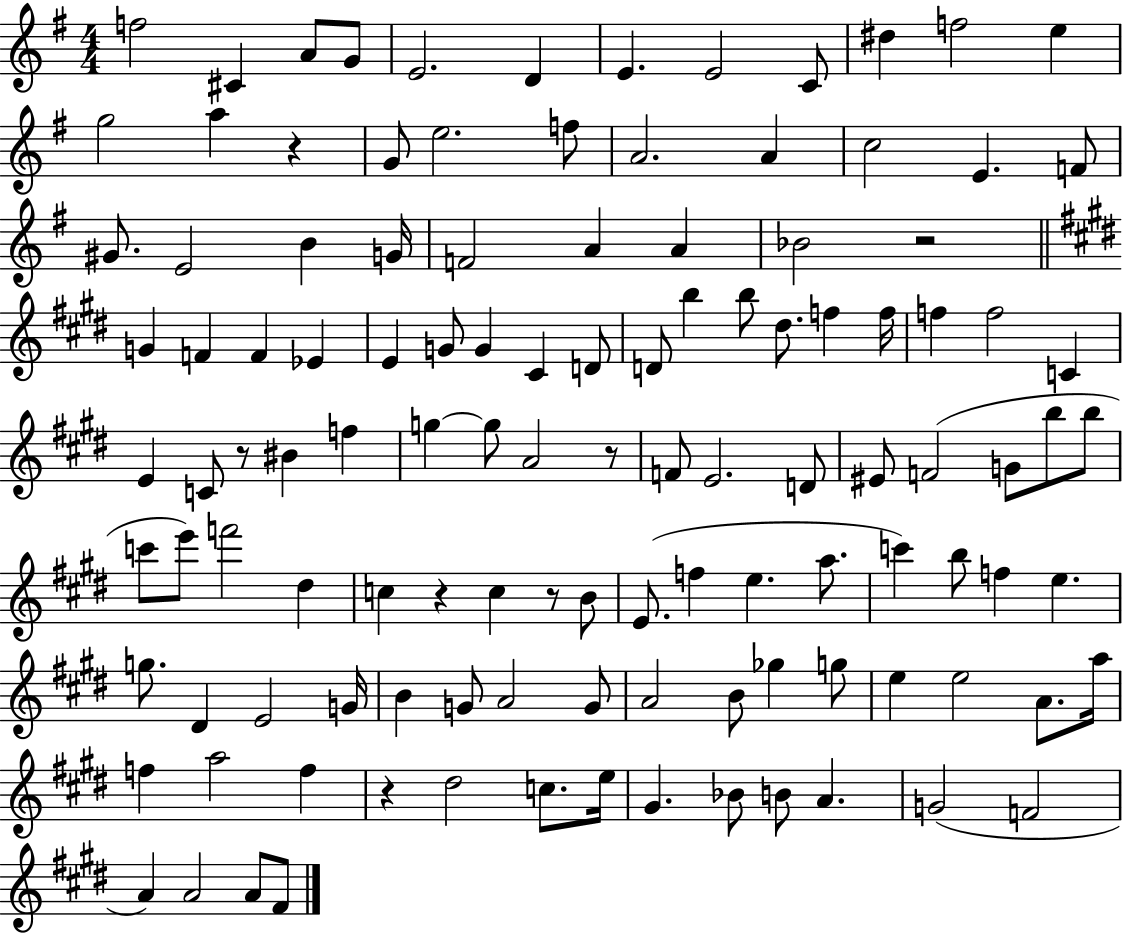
X:1
T:
M:4/4
L:1/8
K:G
=f4 ^C2 A G | E6 D2 | E3 E4 C | ^d2 =f4 e2 |
g4 a2 z2 | G e6 =f | A6 A2 | c4 E3 =F |
^G3/2 E4 B2 =G/2 | =F4 A2 A2 | _B4 z4 ||
K:E
=G2 =F2 =F2 _E2 | E2 =G =G2 C2 =D | =D b2 b ^d3/2 =f2 =f/2 | =f2 =f4 =C2 |
E2 =C z ^B2 =f2 | =g2- =g A4 z | =F E6 =D | ^E (=F4 =G b b |
=c' e') =f'4 d2 | =c2 z2 =c2 z B | (E3/2 =f2 e3 a3/2 | =c'2) b =f2 e3 |
=g3/2 D2 E4 =G/2 | B2 =G A4 =G | A4 B _g2 =g | e2 e4 A3/2 a/2 |
=f2 a4 =f2 | z2 d4 =c3/2 e/2 | G3 _B =B A3 | (=G4 =F4 |
A2) A4 A F |]